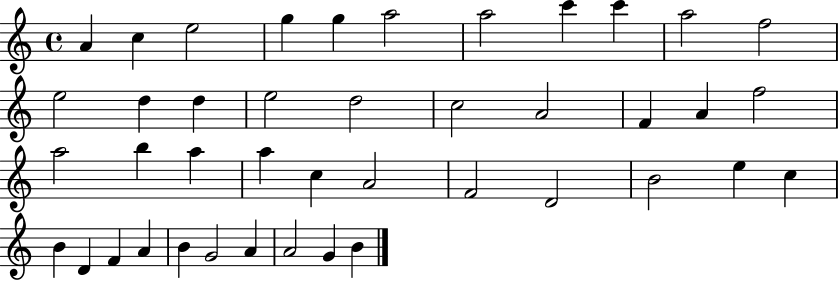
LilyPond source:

{
  \clef treble
  \time 4/4
  \defaultTimeSignature
  \key c \major
  a'4 c''4 e''2 | g''4 g''4 a''2 | a''2 c'''4 c'''4 | a''2 f''2 | \break e''2 d''4 d''4 | e''2 d''2 | c''2 a'2 | f'4 a'4 f''2 | \break a''2 b''4 a''4 | a''4 c''4 a'2 | f'2 d'2 | b'2 e''4 c''4 | \break b'4 d'4 f'4 a'4 | b'4 g'2 a'4 | a'2 g'4 b'4 | \bar "|."
}